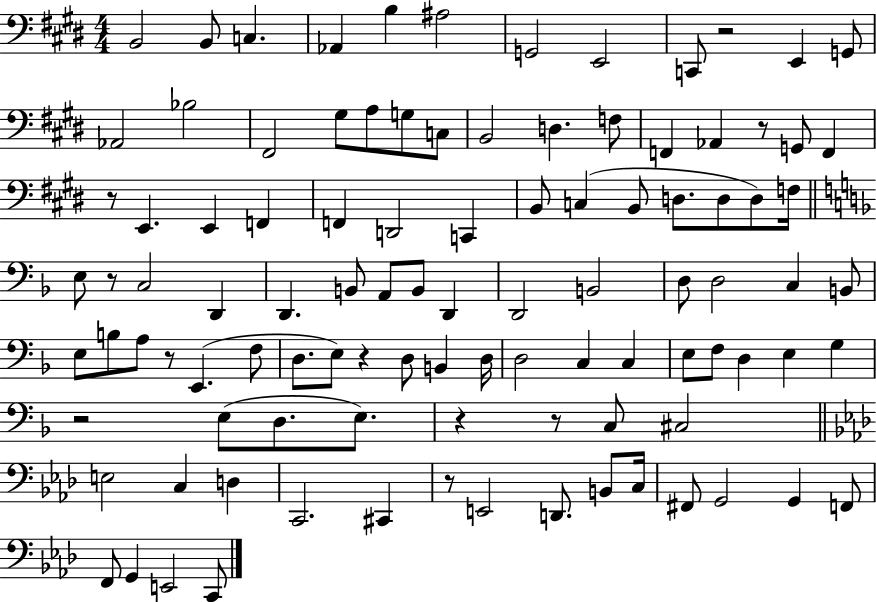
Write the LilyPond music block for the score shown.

{
  \clef bass
  \numericTimeSignature
  \time 4/4
  \key e \major
  b,2 b,8 c4. | aes,4 b4 ais2 | g,2 e,2 | c,8 r2 e,4 g,8 | \break aes,2 bes2 | fis,2 gis8 a8 g8 c8 | b,2 d4. f8 | f,4 aes,4 r8 g,8 f,4 | \break r8 e,4. e,4 f,4 | f,4 d,2 c,4 | b,8 c4( b,8 d8. d8 d8) f16 | \bar "||" \break \key f \major e8 r8 c2 d,4 | d,4. b,8 a,8 b,8 d,4 | d,2 b,2 | d8 d2 c4 b,8 | \break e8 b8 a8 r8 e,4.( f8 | d8. e8) r4 d8 b,4 d16 | d2 c4 c4 | e8 f8 d4 e4 g4 | \break r2 e8( d8. e8.) | r4 r8 c8 cis2 | \bar "||" \break \key f \minor e2 c4 d4 | c,2. cis,4 | r8 e,2 d,8. b,8 c16 | fis,8 g,2 g,4 f,8 | \break f,8 g,4 e,2 c,8 | \bar "|."
}